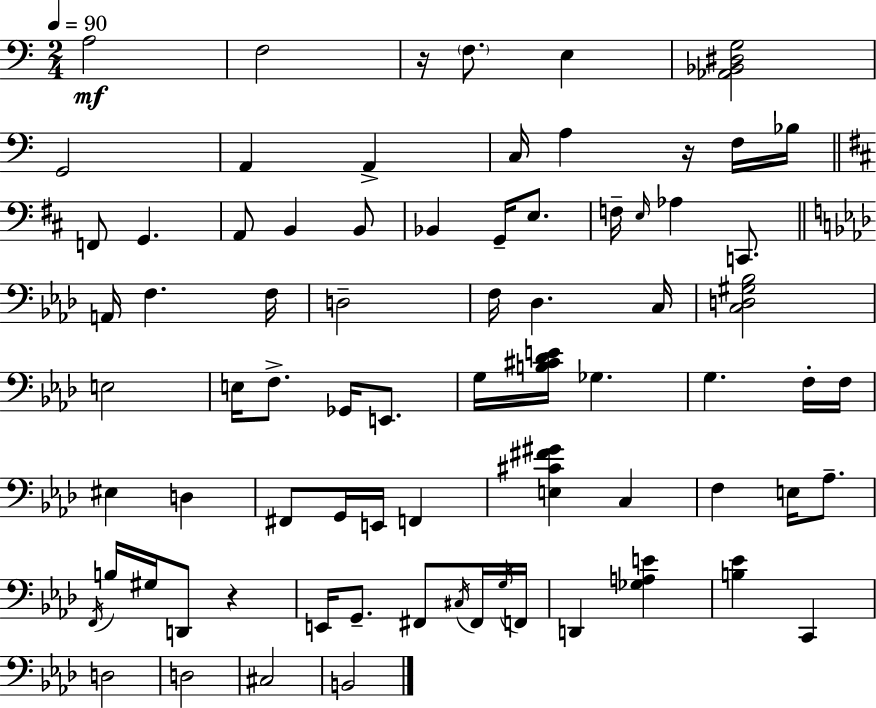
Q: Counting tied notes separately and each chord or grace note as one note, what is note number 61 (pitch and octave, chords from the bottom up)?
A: F#2